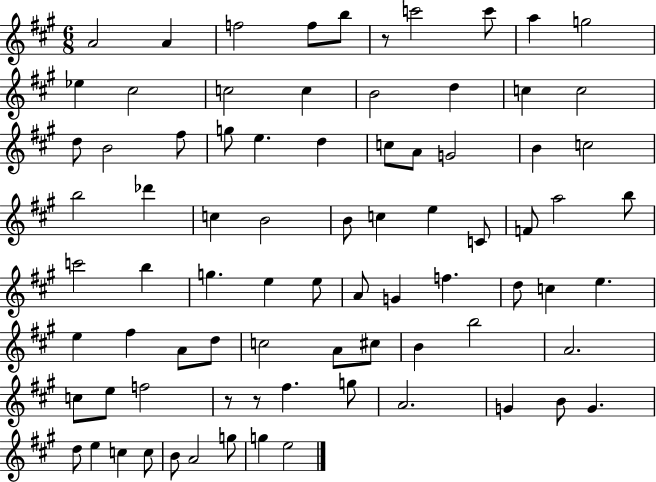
{
  \clef treble
  \numericTimeSignature
  \time 6/8
  \key a \major
  a'2 a'4 | f''2 f''8 b''8 | r8 c'''2 c'''8 | a''4 g''2 | \break ees''4 cis''2 | c''2 c''4 | b'2 d''4 | c''4 c''2 | \break d''8 b'2 fis''8 | g''8 e''4. d''4 | c''8 a'8 g'2 | b'4 c''2 | \break b''2 des'''4 | c''4 b'2 | b'8 c''4 e''4 c'8 | f'8 a''2 b''8 | \break c'''2 b''4 | g''4. e''4 e''8 | a'8 g'4 f''4. | d''8 c''4 e''4. | \break e''4 fis''4 a'8 d''8 | c''2 a'8 cis''8 | b'4 b''2 | a'2. | \break c''8 e''8 f''2 | r8 r8 fis''4. g''8 | a'2. | g'4 b'8 g'4. | \break d''8 e''4 c''4 c''8 | b'8 a'2 g''8 | g''4 e''2 | \bar "|."
}